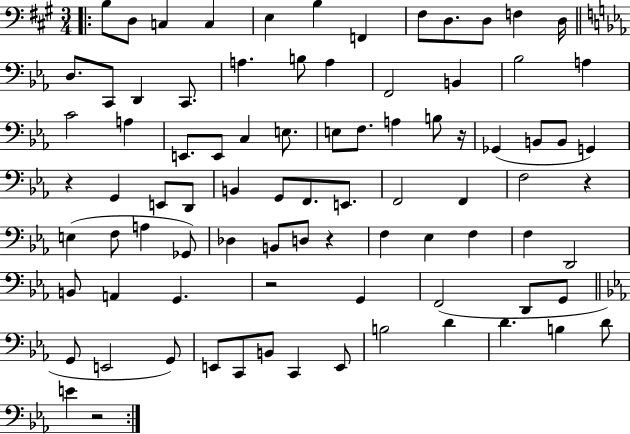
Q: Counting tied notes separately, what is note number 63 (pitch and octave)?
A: G2